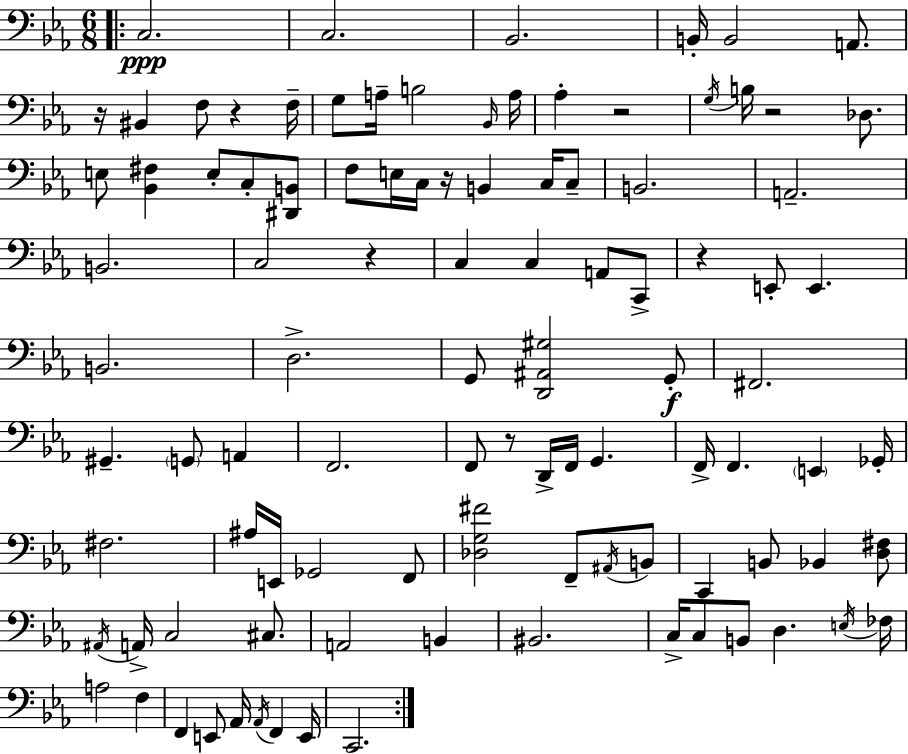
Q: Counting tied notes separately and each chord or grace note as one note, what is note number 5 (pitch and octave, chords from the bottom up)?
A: B2